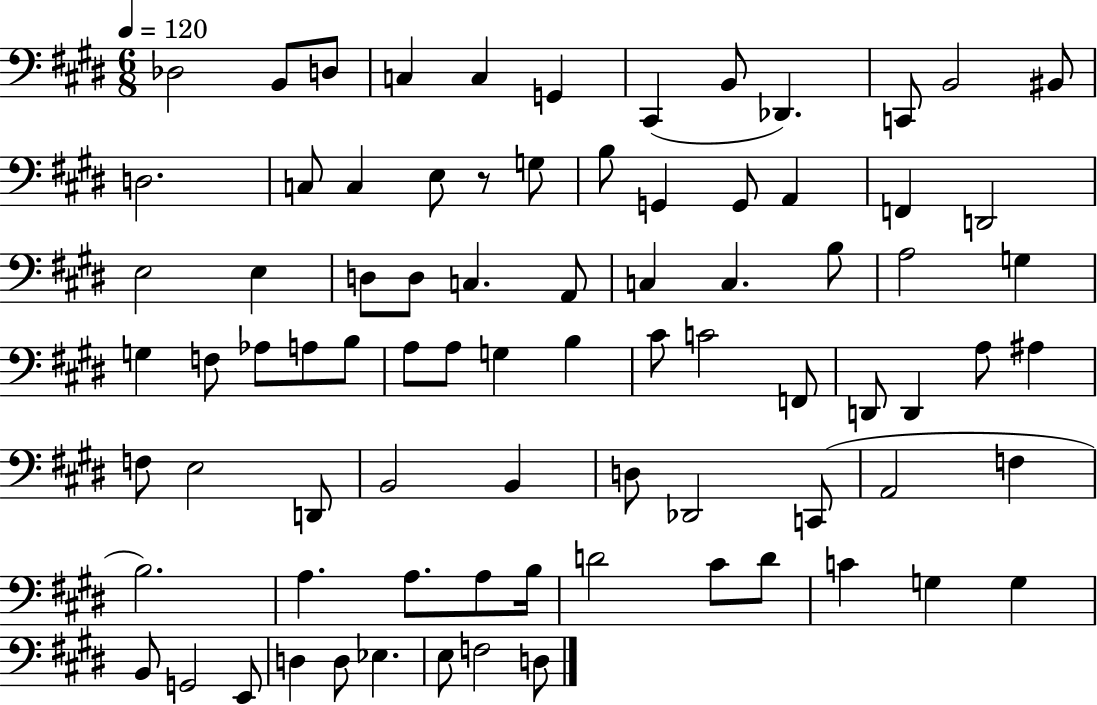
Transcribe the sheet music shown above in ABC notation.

X:1
T:
M:6/8
L:1/8
Q:1/4=120
K:E clef=bass
_D,4 B,, =D, | =C,2 =C,2 =G,,2 | (C,,2 B,, _D,,3) | =C,, B,,4 ^B,, |
=D,6 | =C, =C,2 E, z =G, | B, =G,,2 =G,, A,,2 | =F,,2 =D,,4 |
E,4 E,2 | =D, =D, =C,3 A,, | =C,2 =C,3 B, | A,4 =G,2 |
=G,2 =F, _A, =A, B, | A, A, =G,2 B,2 | C =C4 =F,, | =D,, =D,,2 A, ^A,2 |
=F, E,4 =D,, | B,,4 B,,2 | =D, _D,,4 (=C,, | A,,4 =F,2 |
B,6) | A,3 A,3/2 A, B,/2 | =D4 C =D | =C2 =G,2 =G,2 |
B,, =G,,4 E,, | =D,2 =D, _E,3 | E, =F,4 =D, |]